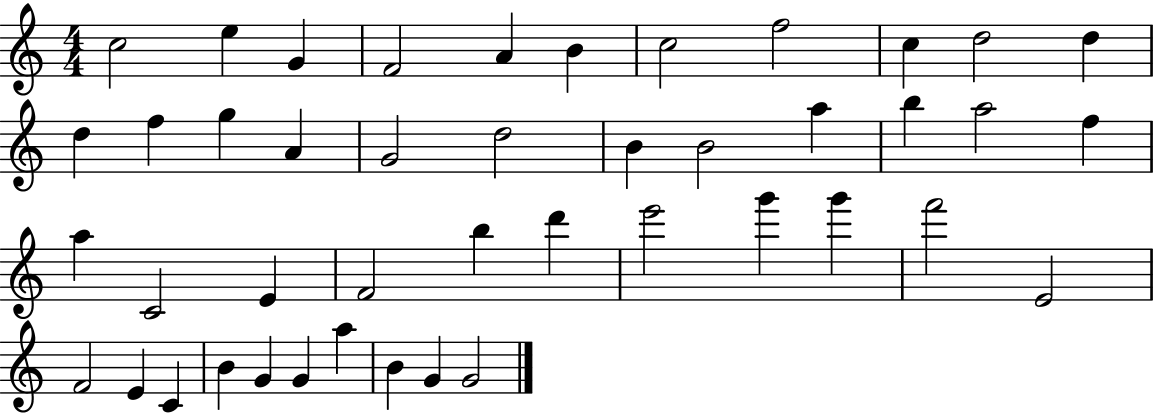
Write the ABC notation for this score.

X:1
T:
M:4/4
L:1/8
K:C
c4 e2 G2 | F4 A2 B2 | c4 f4 | c2 d4 d2 |
d2 f2 g2 A2 | G4 d4 | B2 B4 a2 | b2 a4 f2 |
a2 C4 E2 | F4 b2 d'2 | e'4 g'2 g'2 | f'4 E4 |
F4 E2 C2 | B2 G2 G2 a2 | B2 G2 G4 |]